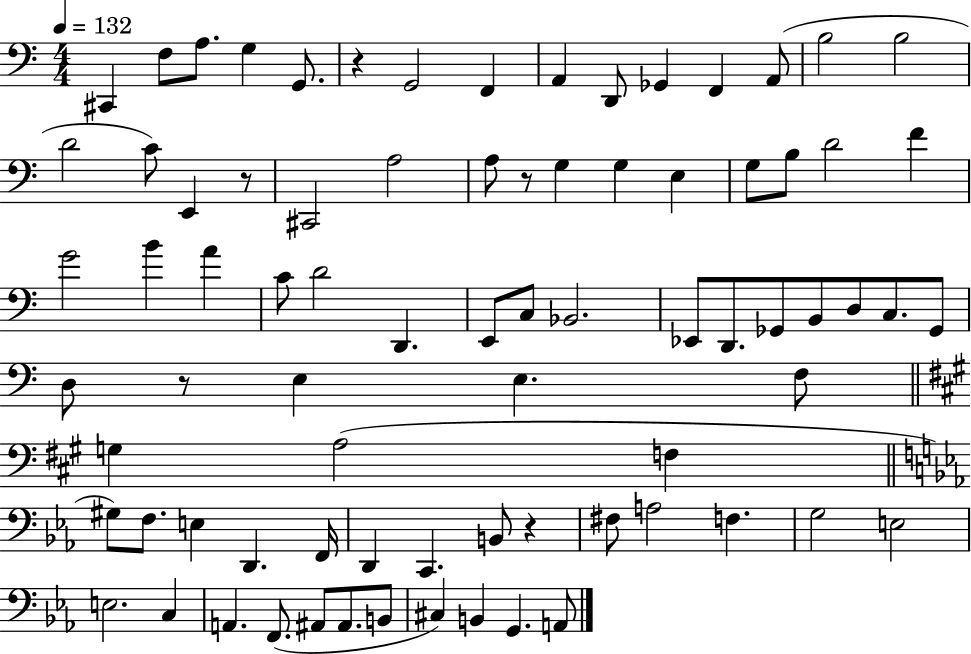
C#2/q F3/e A3/e. G3/q G2/e. R/q G2/h F2/q A2/q D2/e Gb2/q F2/q A2/e B3/h B3/h D4/h C4/e E2/q R/e C#2/h A3/h A3/e R/e G3/q G3/q E3/q G3/e B3/e D4/h F4/q G4/h B4/q A4/q C4/e D4/h D2/q. E2/e C3/e Bb2/h. Eb2/e D2/e. Gb2/e B2/e D3/e C3/e. Gb2/e D3/e R/e E3/q E3/q. F3/e G3/q A3/h F3/q G#3/e F3/e. E3/q D2/q. F2/s D2/q C2/q. B2/e R/q F#3/e A3/h F3/q. G3/h E3/h E3/h. C3/q A2/q. F2/e. A#2/e A#2/e. B2/e C#3/q B2/q G2/q. A2/e